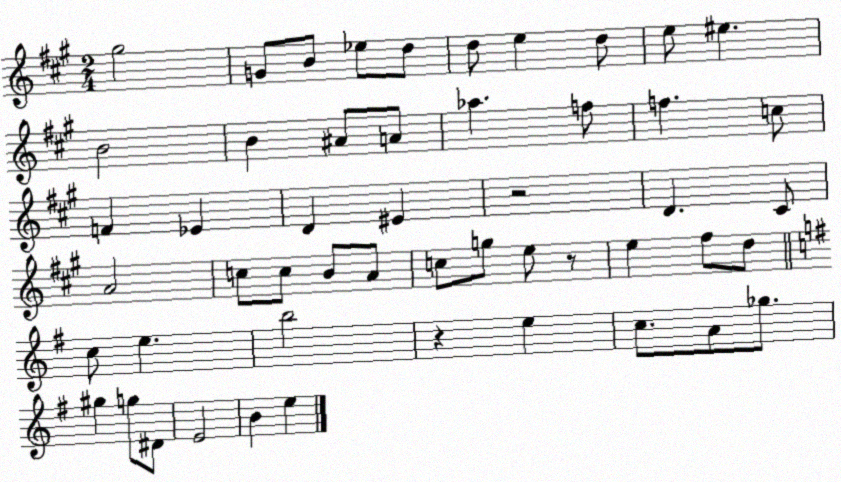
X:1
T:
M:2/4
L:1/8
K:A
g4 | =G B _e d | d e2 d | e ^e3 |
B4 | B2 ^A =A | _a3 =f | =f3 =c |
=F2 _E2 | D2 ^E2 | z4 | D3 C |
A4 | =c =c B A | =c =g e z | e2 f d ||
K:G
c e3 | b4 | z2 e2 | c3/2 A _g3/2 |
^g2 =g ^D | E4 | B2 e2 |]